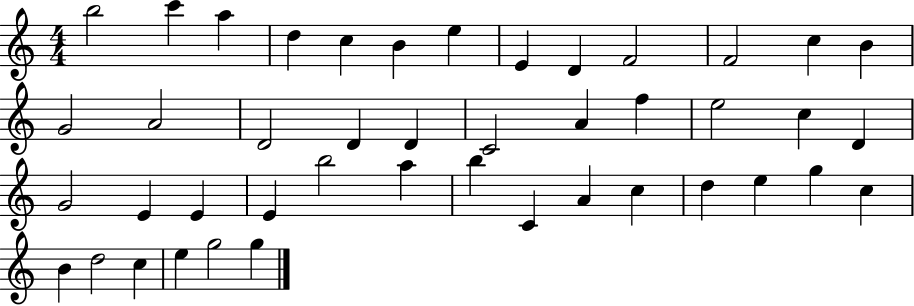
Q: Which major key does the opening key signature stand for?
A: C major